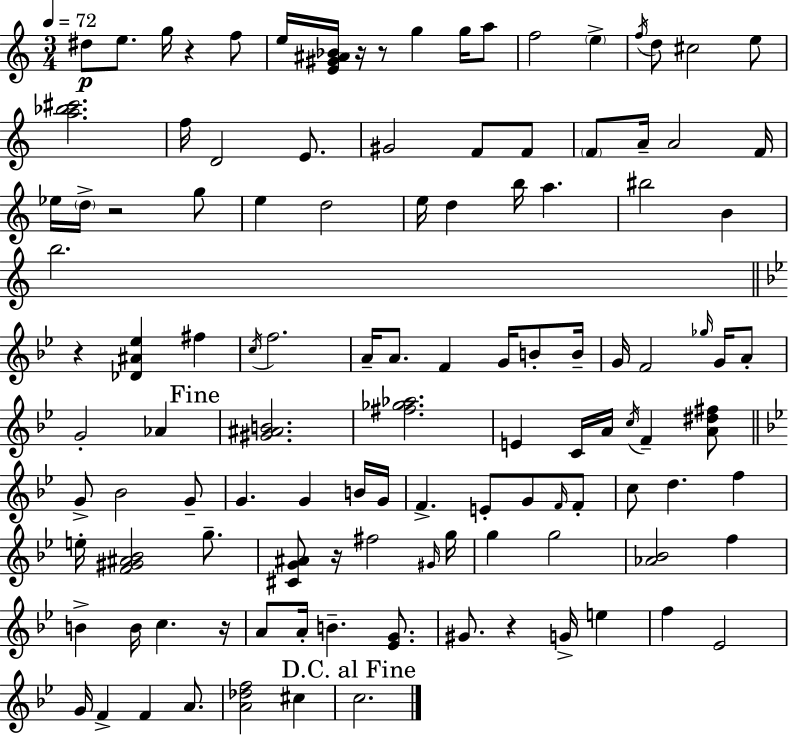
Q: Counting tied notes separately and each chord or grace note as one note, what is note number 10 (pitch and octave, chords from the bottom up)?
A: F5